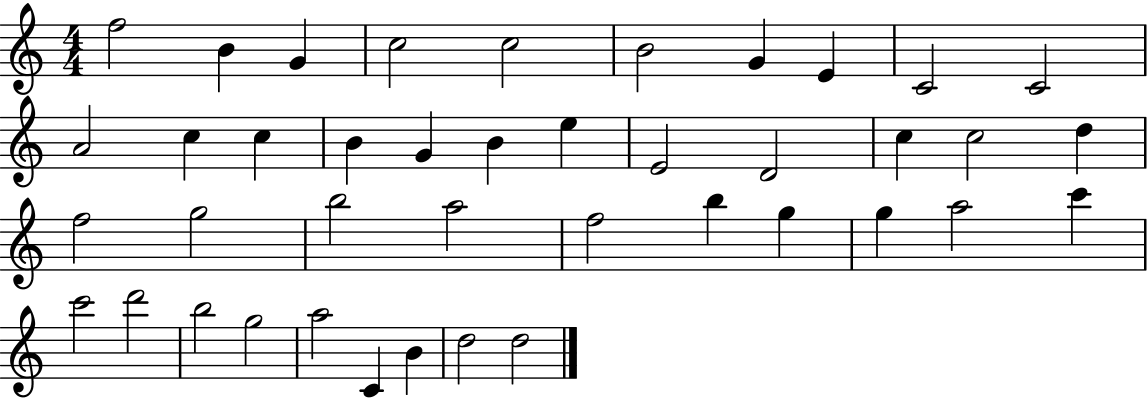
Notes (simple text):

F5/h B4/q G4/q C5/h C5/h B4/h G4/q E4/q C4/h C4/h A4/h C5/q C5/q B4/q G4/q B4/q E5/q E4/h D4/h C5/q C5/h D5/q F5/h G5/h B5/h A5/h F5/h B5/q G5/q G5/q A5/h C6/q C6/h D6/h B5/h G5/h A5/h C4/q B4/q D5/h D5/h